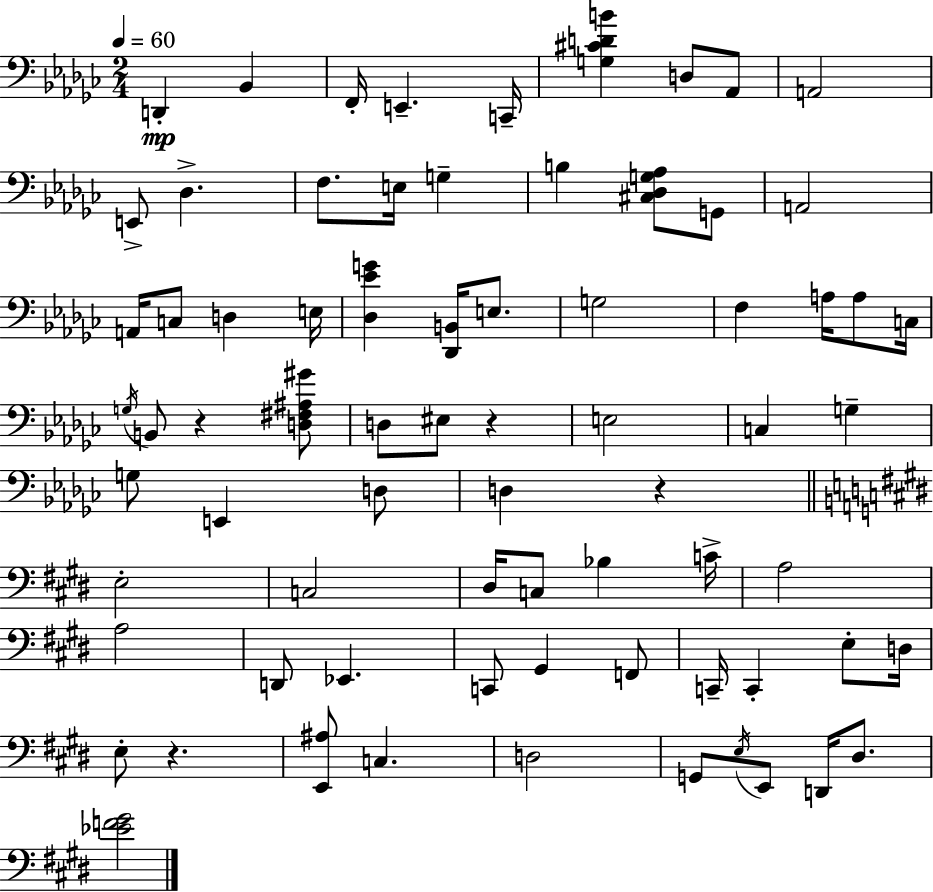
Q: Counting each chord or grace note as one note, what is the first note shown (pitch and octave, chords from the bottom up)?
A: D2